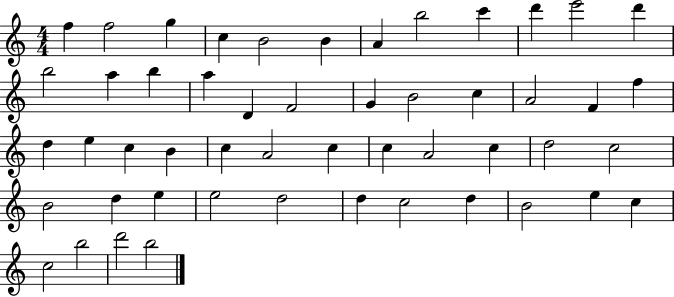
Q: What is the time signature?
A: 4/4